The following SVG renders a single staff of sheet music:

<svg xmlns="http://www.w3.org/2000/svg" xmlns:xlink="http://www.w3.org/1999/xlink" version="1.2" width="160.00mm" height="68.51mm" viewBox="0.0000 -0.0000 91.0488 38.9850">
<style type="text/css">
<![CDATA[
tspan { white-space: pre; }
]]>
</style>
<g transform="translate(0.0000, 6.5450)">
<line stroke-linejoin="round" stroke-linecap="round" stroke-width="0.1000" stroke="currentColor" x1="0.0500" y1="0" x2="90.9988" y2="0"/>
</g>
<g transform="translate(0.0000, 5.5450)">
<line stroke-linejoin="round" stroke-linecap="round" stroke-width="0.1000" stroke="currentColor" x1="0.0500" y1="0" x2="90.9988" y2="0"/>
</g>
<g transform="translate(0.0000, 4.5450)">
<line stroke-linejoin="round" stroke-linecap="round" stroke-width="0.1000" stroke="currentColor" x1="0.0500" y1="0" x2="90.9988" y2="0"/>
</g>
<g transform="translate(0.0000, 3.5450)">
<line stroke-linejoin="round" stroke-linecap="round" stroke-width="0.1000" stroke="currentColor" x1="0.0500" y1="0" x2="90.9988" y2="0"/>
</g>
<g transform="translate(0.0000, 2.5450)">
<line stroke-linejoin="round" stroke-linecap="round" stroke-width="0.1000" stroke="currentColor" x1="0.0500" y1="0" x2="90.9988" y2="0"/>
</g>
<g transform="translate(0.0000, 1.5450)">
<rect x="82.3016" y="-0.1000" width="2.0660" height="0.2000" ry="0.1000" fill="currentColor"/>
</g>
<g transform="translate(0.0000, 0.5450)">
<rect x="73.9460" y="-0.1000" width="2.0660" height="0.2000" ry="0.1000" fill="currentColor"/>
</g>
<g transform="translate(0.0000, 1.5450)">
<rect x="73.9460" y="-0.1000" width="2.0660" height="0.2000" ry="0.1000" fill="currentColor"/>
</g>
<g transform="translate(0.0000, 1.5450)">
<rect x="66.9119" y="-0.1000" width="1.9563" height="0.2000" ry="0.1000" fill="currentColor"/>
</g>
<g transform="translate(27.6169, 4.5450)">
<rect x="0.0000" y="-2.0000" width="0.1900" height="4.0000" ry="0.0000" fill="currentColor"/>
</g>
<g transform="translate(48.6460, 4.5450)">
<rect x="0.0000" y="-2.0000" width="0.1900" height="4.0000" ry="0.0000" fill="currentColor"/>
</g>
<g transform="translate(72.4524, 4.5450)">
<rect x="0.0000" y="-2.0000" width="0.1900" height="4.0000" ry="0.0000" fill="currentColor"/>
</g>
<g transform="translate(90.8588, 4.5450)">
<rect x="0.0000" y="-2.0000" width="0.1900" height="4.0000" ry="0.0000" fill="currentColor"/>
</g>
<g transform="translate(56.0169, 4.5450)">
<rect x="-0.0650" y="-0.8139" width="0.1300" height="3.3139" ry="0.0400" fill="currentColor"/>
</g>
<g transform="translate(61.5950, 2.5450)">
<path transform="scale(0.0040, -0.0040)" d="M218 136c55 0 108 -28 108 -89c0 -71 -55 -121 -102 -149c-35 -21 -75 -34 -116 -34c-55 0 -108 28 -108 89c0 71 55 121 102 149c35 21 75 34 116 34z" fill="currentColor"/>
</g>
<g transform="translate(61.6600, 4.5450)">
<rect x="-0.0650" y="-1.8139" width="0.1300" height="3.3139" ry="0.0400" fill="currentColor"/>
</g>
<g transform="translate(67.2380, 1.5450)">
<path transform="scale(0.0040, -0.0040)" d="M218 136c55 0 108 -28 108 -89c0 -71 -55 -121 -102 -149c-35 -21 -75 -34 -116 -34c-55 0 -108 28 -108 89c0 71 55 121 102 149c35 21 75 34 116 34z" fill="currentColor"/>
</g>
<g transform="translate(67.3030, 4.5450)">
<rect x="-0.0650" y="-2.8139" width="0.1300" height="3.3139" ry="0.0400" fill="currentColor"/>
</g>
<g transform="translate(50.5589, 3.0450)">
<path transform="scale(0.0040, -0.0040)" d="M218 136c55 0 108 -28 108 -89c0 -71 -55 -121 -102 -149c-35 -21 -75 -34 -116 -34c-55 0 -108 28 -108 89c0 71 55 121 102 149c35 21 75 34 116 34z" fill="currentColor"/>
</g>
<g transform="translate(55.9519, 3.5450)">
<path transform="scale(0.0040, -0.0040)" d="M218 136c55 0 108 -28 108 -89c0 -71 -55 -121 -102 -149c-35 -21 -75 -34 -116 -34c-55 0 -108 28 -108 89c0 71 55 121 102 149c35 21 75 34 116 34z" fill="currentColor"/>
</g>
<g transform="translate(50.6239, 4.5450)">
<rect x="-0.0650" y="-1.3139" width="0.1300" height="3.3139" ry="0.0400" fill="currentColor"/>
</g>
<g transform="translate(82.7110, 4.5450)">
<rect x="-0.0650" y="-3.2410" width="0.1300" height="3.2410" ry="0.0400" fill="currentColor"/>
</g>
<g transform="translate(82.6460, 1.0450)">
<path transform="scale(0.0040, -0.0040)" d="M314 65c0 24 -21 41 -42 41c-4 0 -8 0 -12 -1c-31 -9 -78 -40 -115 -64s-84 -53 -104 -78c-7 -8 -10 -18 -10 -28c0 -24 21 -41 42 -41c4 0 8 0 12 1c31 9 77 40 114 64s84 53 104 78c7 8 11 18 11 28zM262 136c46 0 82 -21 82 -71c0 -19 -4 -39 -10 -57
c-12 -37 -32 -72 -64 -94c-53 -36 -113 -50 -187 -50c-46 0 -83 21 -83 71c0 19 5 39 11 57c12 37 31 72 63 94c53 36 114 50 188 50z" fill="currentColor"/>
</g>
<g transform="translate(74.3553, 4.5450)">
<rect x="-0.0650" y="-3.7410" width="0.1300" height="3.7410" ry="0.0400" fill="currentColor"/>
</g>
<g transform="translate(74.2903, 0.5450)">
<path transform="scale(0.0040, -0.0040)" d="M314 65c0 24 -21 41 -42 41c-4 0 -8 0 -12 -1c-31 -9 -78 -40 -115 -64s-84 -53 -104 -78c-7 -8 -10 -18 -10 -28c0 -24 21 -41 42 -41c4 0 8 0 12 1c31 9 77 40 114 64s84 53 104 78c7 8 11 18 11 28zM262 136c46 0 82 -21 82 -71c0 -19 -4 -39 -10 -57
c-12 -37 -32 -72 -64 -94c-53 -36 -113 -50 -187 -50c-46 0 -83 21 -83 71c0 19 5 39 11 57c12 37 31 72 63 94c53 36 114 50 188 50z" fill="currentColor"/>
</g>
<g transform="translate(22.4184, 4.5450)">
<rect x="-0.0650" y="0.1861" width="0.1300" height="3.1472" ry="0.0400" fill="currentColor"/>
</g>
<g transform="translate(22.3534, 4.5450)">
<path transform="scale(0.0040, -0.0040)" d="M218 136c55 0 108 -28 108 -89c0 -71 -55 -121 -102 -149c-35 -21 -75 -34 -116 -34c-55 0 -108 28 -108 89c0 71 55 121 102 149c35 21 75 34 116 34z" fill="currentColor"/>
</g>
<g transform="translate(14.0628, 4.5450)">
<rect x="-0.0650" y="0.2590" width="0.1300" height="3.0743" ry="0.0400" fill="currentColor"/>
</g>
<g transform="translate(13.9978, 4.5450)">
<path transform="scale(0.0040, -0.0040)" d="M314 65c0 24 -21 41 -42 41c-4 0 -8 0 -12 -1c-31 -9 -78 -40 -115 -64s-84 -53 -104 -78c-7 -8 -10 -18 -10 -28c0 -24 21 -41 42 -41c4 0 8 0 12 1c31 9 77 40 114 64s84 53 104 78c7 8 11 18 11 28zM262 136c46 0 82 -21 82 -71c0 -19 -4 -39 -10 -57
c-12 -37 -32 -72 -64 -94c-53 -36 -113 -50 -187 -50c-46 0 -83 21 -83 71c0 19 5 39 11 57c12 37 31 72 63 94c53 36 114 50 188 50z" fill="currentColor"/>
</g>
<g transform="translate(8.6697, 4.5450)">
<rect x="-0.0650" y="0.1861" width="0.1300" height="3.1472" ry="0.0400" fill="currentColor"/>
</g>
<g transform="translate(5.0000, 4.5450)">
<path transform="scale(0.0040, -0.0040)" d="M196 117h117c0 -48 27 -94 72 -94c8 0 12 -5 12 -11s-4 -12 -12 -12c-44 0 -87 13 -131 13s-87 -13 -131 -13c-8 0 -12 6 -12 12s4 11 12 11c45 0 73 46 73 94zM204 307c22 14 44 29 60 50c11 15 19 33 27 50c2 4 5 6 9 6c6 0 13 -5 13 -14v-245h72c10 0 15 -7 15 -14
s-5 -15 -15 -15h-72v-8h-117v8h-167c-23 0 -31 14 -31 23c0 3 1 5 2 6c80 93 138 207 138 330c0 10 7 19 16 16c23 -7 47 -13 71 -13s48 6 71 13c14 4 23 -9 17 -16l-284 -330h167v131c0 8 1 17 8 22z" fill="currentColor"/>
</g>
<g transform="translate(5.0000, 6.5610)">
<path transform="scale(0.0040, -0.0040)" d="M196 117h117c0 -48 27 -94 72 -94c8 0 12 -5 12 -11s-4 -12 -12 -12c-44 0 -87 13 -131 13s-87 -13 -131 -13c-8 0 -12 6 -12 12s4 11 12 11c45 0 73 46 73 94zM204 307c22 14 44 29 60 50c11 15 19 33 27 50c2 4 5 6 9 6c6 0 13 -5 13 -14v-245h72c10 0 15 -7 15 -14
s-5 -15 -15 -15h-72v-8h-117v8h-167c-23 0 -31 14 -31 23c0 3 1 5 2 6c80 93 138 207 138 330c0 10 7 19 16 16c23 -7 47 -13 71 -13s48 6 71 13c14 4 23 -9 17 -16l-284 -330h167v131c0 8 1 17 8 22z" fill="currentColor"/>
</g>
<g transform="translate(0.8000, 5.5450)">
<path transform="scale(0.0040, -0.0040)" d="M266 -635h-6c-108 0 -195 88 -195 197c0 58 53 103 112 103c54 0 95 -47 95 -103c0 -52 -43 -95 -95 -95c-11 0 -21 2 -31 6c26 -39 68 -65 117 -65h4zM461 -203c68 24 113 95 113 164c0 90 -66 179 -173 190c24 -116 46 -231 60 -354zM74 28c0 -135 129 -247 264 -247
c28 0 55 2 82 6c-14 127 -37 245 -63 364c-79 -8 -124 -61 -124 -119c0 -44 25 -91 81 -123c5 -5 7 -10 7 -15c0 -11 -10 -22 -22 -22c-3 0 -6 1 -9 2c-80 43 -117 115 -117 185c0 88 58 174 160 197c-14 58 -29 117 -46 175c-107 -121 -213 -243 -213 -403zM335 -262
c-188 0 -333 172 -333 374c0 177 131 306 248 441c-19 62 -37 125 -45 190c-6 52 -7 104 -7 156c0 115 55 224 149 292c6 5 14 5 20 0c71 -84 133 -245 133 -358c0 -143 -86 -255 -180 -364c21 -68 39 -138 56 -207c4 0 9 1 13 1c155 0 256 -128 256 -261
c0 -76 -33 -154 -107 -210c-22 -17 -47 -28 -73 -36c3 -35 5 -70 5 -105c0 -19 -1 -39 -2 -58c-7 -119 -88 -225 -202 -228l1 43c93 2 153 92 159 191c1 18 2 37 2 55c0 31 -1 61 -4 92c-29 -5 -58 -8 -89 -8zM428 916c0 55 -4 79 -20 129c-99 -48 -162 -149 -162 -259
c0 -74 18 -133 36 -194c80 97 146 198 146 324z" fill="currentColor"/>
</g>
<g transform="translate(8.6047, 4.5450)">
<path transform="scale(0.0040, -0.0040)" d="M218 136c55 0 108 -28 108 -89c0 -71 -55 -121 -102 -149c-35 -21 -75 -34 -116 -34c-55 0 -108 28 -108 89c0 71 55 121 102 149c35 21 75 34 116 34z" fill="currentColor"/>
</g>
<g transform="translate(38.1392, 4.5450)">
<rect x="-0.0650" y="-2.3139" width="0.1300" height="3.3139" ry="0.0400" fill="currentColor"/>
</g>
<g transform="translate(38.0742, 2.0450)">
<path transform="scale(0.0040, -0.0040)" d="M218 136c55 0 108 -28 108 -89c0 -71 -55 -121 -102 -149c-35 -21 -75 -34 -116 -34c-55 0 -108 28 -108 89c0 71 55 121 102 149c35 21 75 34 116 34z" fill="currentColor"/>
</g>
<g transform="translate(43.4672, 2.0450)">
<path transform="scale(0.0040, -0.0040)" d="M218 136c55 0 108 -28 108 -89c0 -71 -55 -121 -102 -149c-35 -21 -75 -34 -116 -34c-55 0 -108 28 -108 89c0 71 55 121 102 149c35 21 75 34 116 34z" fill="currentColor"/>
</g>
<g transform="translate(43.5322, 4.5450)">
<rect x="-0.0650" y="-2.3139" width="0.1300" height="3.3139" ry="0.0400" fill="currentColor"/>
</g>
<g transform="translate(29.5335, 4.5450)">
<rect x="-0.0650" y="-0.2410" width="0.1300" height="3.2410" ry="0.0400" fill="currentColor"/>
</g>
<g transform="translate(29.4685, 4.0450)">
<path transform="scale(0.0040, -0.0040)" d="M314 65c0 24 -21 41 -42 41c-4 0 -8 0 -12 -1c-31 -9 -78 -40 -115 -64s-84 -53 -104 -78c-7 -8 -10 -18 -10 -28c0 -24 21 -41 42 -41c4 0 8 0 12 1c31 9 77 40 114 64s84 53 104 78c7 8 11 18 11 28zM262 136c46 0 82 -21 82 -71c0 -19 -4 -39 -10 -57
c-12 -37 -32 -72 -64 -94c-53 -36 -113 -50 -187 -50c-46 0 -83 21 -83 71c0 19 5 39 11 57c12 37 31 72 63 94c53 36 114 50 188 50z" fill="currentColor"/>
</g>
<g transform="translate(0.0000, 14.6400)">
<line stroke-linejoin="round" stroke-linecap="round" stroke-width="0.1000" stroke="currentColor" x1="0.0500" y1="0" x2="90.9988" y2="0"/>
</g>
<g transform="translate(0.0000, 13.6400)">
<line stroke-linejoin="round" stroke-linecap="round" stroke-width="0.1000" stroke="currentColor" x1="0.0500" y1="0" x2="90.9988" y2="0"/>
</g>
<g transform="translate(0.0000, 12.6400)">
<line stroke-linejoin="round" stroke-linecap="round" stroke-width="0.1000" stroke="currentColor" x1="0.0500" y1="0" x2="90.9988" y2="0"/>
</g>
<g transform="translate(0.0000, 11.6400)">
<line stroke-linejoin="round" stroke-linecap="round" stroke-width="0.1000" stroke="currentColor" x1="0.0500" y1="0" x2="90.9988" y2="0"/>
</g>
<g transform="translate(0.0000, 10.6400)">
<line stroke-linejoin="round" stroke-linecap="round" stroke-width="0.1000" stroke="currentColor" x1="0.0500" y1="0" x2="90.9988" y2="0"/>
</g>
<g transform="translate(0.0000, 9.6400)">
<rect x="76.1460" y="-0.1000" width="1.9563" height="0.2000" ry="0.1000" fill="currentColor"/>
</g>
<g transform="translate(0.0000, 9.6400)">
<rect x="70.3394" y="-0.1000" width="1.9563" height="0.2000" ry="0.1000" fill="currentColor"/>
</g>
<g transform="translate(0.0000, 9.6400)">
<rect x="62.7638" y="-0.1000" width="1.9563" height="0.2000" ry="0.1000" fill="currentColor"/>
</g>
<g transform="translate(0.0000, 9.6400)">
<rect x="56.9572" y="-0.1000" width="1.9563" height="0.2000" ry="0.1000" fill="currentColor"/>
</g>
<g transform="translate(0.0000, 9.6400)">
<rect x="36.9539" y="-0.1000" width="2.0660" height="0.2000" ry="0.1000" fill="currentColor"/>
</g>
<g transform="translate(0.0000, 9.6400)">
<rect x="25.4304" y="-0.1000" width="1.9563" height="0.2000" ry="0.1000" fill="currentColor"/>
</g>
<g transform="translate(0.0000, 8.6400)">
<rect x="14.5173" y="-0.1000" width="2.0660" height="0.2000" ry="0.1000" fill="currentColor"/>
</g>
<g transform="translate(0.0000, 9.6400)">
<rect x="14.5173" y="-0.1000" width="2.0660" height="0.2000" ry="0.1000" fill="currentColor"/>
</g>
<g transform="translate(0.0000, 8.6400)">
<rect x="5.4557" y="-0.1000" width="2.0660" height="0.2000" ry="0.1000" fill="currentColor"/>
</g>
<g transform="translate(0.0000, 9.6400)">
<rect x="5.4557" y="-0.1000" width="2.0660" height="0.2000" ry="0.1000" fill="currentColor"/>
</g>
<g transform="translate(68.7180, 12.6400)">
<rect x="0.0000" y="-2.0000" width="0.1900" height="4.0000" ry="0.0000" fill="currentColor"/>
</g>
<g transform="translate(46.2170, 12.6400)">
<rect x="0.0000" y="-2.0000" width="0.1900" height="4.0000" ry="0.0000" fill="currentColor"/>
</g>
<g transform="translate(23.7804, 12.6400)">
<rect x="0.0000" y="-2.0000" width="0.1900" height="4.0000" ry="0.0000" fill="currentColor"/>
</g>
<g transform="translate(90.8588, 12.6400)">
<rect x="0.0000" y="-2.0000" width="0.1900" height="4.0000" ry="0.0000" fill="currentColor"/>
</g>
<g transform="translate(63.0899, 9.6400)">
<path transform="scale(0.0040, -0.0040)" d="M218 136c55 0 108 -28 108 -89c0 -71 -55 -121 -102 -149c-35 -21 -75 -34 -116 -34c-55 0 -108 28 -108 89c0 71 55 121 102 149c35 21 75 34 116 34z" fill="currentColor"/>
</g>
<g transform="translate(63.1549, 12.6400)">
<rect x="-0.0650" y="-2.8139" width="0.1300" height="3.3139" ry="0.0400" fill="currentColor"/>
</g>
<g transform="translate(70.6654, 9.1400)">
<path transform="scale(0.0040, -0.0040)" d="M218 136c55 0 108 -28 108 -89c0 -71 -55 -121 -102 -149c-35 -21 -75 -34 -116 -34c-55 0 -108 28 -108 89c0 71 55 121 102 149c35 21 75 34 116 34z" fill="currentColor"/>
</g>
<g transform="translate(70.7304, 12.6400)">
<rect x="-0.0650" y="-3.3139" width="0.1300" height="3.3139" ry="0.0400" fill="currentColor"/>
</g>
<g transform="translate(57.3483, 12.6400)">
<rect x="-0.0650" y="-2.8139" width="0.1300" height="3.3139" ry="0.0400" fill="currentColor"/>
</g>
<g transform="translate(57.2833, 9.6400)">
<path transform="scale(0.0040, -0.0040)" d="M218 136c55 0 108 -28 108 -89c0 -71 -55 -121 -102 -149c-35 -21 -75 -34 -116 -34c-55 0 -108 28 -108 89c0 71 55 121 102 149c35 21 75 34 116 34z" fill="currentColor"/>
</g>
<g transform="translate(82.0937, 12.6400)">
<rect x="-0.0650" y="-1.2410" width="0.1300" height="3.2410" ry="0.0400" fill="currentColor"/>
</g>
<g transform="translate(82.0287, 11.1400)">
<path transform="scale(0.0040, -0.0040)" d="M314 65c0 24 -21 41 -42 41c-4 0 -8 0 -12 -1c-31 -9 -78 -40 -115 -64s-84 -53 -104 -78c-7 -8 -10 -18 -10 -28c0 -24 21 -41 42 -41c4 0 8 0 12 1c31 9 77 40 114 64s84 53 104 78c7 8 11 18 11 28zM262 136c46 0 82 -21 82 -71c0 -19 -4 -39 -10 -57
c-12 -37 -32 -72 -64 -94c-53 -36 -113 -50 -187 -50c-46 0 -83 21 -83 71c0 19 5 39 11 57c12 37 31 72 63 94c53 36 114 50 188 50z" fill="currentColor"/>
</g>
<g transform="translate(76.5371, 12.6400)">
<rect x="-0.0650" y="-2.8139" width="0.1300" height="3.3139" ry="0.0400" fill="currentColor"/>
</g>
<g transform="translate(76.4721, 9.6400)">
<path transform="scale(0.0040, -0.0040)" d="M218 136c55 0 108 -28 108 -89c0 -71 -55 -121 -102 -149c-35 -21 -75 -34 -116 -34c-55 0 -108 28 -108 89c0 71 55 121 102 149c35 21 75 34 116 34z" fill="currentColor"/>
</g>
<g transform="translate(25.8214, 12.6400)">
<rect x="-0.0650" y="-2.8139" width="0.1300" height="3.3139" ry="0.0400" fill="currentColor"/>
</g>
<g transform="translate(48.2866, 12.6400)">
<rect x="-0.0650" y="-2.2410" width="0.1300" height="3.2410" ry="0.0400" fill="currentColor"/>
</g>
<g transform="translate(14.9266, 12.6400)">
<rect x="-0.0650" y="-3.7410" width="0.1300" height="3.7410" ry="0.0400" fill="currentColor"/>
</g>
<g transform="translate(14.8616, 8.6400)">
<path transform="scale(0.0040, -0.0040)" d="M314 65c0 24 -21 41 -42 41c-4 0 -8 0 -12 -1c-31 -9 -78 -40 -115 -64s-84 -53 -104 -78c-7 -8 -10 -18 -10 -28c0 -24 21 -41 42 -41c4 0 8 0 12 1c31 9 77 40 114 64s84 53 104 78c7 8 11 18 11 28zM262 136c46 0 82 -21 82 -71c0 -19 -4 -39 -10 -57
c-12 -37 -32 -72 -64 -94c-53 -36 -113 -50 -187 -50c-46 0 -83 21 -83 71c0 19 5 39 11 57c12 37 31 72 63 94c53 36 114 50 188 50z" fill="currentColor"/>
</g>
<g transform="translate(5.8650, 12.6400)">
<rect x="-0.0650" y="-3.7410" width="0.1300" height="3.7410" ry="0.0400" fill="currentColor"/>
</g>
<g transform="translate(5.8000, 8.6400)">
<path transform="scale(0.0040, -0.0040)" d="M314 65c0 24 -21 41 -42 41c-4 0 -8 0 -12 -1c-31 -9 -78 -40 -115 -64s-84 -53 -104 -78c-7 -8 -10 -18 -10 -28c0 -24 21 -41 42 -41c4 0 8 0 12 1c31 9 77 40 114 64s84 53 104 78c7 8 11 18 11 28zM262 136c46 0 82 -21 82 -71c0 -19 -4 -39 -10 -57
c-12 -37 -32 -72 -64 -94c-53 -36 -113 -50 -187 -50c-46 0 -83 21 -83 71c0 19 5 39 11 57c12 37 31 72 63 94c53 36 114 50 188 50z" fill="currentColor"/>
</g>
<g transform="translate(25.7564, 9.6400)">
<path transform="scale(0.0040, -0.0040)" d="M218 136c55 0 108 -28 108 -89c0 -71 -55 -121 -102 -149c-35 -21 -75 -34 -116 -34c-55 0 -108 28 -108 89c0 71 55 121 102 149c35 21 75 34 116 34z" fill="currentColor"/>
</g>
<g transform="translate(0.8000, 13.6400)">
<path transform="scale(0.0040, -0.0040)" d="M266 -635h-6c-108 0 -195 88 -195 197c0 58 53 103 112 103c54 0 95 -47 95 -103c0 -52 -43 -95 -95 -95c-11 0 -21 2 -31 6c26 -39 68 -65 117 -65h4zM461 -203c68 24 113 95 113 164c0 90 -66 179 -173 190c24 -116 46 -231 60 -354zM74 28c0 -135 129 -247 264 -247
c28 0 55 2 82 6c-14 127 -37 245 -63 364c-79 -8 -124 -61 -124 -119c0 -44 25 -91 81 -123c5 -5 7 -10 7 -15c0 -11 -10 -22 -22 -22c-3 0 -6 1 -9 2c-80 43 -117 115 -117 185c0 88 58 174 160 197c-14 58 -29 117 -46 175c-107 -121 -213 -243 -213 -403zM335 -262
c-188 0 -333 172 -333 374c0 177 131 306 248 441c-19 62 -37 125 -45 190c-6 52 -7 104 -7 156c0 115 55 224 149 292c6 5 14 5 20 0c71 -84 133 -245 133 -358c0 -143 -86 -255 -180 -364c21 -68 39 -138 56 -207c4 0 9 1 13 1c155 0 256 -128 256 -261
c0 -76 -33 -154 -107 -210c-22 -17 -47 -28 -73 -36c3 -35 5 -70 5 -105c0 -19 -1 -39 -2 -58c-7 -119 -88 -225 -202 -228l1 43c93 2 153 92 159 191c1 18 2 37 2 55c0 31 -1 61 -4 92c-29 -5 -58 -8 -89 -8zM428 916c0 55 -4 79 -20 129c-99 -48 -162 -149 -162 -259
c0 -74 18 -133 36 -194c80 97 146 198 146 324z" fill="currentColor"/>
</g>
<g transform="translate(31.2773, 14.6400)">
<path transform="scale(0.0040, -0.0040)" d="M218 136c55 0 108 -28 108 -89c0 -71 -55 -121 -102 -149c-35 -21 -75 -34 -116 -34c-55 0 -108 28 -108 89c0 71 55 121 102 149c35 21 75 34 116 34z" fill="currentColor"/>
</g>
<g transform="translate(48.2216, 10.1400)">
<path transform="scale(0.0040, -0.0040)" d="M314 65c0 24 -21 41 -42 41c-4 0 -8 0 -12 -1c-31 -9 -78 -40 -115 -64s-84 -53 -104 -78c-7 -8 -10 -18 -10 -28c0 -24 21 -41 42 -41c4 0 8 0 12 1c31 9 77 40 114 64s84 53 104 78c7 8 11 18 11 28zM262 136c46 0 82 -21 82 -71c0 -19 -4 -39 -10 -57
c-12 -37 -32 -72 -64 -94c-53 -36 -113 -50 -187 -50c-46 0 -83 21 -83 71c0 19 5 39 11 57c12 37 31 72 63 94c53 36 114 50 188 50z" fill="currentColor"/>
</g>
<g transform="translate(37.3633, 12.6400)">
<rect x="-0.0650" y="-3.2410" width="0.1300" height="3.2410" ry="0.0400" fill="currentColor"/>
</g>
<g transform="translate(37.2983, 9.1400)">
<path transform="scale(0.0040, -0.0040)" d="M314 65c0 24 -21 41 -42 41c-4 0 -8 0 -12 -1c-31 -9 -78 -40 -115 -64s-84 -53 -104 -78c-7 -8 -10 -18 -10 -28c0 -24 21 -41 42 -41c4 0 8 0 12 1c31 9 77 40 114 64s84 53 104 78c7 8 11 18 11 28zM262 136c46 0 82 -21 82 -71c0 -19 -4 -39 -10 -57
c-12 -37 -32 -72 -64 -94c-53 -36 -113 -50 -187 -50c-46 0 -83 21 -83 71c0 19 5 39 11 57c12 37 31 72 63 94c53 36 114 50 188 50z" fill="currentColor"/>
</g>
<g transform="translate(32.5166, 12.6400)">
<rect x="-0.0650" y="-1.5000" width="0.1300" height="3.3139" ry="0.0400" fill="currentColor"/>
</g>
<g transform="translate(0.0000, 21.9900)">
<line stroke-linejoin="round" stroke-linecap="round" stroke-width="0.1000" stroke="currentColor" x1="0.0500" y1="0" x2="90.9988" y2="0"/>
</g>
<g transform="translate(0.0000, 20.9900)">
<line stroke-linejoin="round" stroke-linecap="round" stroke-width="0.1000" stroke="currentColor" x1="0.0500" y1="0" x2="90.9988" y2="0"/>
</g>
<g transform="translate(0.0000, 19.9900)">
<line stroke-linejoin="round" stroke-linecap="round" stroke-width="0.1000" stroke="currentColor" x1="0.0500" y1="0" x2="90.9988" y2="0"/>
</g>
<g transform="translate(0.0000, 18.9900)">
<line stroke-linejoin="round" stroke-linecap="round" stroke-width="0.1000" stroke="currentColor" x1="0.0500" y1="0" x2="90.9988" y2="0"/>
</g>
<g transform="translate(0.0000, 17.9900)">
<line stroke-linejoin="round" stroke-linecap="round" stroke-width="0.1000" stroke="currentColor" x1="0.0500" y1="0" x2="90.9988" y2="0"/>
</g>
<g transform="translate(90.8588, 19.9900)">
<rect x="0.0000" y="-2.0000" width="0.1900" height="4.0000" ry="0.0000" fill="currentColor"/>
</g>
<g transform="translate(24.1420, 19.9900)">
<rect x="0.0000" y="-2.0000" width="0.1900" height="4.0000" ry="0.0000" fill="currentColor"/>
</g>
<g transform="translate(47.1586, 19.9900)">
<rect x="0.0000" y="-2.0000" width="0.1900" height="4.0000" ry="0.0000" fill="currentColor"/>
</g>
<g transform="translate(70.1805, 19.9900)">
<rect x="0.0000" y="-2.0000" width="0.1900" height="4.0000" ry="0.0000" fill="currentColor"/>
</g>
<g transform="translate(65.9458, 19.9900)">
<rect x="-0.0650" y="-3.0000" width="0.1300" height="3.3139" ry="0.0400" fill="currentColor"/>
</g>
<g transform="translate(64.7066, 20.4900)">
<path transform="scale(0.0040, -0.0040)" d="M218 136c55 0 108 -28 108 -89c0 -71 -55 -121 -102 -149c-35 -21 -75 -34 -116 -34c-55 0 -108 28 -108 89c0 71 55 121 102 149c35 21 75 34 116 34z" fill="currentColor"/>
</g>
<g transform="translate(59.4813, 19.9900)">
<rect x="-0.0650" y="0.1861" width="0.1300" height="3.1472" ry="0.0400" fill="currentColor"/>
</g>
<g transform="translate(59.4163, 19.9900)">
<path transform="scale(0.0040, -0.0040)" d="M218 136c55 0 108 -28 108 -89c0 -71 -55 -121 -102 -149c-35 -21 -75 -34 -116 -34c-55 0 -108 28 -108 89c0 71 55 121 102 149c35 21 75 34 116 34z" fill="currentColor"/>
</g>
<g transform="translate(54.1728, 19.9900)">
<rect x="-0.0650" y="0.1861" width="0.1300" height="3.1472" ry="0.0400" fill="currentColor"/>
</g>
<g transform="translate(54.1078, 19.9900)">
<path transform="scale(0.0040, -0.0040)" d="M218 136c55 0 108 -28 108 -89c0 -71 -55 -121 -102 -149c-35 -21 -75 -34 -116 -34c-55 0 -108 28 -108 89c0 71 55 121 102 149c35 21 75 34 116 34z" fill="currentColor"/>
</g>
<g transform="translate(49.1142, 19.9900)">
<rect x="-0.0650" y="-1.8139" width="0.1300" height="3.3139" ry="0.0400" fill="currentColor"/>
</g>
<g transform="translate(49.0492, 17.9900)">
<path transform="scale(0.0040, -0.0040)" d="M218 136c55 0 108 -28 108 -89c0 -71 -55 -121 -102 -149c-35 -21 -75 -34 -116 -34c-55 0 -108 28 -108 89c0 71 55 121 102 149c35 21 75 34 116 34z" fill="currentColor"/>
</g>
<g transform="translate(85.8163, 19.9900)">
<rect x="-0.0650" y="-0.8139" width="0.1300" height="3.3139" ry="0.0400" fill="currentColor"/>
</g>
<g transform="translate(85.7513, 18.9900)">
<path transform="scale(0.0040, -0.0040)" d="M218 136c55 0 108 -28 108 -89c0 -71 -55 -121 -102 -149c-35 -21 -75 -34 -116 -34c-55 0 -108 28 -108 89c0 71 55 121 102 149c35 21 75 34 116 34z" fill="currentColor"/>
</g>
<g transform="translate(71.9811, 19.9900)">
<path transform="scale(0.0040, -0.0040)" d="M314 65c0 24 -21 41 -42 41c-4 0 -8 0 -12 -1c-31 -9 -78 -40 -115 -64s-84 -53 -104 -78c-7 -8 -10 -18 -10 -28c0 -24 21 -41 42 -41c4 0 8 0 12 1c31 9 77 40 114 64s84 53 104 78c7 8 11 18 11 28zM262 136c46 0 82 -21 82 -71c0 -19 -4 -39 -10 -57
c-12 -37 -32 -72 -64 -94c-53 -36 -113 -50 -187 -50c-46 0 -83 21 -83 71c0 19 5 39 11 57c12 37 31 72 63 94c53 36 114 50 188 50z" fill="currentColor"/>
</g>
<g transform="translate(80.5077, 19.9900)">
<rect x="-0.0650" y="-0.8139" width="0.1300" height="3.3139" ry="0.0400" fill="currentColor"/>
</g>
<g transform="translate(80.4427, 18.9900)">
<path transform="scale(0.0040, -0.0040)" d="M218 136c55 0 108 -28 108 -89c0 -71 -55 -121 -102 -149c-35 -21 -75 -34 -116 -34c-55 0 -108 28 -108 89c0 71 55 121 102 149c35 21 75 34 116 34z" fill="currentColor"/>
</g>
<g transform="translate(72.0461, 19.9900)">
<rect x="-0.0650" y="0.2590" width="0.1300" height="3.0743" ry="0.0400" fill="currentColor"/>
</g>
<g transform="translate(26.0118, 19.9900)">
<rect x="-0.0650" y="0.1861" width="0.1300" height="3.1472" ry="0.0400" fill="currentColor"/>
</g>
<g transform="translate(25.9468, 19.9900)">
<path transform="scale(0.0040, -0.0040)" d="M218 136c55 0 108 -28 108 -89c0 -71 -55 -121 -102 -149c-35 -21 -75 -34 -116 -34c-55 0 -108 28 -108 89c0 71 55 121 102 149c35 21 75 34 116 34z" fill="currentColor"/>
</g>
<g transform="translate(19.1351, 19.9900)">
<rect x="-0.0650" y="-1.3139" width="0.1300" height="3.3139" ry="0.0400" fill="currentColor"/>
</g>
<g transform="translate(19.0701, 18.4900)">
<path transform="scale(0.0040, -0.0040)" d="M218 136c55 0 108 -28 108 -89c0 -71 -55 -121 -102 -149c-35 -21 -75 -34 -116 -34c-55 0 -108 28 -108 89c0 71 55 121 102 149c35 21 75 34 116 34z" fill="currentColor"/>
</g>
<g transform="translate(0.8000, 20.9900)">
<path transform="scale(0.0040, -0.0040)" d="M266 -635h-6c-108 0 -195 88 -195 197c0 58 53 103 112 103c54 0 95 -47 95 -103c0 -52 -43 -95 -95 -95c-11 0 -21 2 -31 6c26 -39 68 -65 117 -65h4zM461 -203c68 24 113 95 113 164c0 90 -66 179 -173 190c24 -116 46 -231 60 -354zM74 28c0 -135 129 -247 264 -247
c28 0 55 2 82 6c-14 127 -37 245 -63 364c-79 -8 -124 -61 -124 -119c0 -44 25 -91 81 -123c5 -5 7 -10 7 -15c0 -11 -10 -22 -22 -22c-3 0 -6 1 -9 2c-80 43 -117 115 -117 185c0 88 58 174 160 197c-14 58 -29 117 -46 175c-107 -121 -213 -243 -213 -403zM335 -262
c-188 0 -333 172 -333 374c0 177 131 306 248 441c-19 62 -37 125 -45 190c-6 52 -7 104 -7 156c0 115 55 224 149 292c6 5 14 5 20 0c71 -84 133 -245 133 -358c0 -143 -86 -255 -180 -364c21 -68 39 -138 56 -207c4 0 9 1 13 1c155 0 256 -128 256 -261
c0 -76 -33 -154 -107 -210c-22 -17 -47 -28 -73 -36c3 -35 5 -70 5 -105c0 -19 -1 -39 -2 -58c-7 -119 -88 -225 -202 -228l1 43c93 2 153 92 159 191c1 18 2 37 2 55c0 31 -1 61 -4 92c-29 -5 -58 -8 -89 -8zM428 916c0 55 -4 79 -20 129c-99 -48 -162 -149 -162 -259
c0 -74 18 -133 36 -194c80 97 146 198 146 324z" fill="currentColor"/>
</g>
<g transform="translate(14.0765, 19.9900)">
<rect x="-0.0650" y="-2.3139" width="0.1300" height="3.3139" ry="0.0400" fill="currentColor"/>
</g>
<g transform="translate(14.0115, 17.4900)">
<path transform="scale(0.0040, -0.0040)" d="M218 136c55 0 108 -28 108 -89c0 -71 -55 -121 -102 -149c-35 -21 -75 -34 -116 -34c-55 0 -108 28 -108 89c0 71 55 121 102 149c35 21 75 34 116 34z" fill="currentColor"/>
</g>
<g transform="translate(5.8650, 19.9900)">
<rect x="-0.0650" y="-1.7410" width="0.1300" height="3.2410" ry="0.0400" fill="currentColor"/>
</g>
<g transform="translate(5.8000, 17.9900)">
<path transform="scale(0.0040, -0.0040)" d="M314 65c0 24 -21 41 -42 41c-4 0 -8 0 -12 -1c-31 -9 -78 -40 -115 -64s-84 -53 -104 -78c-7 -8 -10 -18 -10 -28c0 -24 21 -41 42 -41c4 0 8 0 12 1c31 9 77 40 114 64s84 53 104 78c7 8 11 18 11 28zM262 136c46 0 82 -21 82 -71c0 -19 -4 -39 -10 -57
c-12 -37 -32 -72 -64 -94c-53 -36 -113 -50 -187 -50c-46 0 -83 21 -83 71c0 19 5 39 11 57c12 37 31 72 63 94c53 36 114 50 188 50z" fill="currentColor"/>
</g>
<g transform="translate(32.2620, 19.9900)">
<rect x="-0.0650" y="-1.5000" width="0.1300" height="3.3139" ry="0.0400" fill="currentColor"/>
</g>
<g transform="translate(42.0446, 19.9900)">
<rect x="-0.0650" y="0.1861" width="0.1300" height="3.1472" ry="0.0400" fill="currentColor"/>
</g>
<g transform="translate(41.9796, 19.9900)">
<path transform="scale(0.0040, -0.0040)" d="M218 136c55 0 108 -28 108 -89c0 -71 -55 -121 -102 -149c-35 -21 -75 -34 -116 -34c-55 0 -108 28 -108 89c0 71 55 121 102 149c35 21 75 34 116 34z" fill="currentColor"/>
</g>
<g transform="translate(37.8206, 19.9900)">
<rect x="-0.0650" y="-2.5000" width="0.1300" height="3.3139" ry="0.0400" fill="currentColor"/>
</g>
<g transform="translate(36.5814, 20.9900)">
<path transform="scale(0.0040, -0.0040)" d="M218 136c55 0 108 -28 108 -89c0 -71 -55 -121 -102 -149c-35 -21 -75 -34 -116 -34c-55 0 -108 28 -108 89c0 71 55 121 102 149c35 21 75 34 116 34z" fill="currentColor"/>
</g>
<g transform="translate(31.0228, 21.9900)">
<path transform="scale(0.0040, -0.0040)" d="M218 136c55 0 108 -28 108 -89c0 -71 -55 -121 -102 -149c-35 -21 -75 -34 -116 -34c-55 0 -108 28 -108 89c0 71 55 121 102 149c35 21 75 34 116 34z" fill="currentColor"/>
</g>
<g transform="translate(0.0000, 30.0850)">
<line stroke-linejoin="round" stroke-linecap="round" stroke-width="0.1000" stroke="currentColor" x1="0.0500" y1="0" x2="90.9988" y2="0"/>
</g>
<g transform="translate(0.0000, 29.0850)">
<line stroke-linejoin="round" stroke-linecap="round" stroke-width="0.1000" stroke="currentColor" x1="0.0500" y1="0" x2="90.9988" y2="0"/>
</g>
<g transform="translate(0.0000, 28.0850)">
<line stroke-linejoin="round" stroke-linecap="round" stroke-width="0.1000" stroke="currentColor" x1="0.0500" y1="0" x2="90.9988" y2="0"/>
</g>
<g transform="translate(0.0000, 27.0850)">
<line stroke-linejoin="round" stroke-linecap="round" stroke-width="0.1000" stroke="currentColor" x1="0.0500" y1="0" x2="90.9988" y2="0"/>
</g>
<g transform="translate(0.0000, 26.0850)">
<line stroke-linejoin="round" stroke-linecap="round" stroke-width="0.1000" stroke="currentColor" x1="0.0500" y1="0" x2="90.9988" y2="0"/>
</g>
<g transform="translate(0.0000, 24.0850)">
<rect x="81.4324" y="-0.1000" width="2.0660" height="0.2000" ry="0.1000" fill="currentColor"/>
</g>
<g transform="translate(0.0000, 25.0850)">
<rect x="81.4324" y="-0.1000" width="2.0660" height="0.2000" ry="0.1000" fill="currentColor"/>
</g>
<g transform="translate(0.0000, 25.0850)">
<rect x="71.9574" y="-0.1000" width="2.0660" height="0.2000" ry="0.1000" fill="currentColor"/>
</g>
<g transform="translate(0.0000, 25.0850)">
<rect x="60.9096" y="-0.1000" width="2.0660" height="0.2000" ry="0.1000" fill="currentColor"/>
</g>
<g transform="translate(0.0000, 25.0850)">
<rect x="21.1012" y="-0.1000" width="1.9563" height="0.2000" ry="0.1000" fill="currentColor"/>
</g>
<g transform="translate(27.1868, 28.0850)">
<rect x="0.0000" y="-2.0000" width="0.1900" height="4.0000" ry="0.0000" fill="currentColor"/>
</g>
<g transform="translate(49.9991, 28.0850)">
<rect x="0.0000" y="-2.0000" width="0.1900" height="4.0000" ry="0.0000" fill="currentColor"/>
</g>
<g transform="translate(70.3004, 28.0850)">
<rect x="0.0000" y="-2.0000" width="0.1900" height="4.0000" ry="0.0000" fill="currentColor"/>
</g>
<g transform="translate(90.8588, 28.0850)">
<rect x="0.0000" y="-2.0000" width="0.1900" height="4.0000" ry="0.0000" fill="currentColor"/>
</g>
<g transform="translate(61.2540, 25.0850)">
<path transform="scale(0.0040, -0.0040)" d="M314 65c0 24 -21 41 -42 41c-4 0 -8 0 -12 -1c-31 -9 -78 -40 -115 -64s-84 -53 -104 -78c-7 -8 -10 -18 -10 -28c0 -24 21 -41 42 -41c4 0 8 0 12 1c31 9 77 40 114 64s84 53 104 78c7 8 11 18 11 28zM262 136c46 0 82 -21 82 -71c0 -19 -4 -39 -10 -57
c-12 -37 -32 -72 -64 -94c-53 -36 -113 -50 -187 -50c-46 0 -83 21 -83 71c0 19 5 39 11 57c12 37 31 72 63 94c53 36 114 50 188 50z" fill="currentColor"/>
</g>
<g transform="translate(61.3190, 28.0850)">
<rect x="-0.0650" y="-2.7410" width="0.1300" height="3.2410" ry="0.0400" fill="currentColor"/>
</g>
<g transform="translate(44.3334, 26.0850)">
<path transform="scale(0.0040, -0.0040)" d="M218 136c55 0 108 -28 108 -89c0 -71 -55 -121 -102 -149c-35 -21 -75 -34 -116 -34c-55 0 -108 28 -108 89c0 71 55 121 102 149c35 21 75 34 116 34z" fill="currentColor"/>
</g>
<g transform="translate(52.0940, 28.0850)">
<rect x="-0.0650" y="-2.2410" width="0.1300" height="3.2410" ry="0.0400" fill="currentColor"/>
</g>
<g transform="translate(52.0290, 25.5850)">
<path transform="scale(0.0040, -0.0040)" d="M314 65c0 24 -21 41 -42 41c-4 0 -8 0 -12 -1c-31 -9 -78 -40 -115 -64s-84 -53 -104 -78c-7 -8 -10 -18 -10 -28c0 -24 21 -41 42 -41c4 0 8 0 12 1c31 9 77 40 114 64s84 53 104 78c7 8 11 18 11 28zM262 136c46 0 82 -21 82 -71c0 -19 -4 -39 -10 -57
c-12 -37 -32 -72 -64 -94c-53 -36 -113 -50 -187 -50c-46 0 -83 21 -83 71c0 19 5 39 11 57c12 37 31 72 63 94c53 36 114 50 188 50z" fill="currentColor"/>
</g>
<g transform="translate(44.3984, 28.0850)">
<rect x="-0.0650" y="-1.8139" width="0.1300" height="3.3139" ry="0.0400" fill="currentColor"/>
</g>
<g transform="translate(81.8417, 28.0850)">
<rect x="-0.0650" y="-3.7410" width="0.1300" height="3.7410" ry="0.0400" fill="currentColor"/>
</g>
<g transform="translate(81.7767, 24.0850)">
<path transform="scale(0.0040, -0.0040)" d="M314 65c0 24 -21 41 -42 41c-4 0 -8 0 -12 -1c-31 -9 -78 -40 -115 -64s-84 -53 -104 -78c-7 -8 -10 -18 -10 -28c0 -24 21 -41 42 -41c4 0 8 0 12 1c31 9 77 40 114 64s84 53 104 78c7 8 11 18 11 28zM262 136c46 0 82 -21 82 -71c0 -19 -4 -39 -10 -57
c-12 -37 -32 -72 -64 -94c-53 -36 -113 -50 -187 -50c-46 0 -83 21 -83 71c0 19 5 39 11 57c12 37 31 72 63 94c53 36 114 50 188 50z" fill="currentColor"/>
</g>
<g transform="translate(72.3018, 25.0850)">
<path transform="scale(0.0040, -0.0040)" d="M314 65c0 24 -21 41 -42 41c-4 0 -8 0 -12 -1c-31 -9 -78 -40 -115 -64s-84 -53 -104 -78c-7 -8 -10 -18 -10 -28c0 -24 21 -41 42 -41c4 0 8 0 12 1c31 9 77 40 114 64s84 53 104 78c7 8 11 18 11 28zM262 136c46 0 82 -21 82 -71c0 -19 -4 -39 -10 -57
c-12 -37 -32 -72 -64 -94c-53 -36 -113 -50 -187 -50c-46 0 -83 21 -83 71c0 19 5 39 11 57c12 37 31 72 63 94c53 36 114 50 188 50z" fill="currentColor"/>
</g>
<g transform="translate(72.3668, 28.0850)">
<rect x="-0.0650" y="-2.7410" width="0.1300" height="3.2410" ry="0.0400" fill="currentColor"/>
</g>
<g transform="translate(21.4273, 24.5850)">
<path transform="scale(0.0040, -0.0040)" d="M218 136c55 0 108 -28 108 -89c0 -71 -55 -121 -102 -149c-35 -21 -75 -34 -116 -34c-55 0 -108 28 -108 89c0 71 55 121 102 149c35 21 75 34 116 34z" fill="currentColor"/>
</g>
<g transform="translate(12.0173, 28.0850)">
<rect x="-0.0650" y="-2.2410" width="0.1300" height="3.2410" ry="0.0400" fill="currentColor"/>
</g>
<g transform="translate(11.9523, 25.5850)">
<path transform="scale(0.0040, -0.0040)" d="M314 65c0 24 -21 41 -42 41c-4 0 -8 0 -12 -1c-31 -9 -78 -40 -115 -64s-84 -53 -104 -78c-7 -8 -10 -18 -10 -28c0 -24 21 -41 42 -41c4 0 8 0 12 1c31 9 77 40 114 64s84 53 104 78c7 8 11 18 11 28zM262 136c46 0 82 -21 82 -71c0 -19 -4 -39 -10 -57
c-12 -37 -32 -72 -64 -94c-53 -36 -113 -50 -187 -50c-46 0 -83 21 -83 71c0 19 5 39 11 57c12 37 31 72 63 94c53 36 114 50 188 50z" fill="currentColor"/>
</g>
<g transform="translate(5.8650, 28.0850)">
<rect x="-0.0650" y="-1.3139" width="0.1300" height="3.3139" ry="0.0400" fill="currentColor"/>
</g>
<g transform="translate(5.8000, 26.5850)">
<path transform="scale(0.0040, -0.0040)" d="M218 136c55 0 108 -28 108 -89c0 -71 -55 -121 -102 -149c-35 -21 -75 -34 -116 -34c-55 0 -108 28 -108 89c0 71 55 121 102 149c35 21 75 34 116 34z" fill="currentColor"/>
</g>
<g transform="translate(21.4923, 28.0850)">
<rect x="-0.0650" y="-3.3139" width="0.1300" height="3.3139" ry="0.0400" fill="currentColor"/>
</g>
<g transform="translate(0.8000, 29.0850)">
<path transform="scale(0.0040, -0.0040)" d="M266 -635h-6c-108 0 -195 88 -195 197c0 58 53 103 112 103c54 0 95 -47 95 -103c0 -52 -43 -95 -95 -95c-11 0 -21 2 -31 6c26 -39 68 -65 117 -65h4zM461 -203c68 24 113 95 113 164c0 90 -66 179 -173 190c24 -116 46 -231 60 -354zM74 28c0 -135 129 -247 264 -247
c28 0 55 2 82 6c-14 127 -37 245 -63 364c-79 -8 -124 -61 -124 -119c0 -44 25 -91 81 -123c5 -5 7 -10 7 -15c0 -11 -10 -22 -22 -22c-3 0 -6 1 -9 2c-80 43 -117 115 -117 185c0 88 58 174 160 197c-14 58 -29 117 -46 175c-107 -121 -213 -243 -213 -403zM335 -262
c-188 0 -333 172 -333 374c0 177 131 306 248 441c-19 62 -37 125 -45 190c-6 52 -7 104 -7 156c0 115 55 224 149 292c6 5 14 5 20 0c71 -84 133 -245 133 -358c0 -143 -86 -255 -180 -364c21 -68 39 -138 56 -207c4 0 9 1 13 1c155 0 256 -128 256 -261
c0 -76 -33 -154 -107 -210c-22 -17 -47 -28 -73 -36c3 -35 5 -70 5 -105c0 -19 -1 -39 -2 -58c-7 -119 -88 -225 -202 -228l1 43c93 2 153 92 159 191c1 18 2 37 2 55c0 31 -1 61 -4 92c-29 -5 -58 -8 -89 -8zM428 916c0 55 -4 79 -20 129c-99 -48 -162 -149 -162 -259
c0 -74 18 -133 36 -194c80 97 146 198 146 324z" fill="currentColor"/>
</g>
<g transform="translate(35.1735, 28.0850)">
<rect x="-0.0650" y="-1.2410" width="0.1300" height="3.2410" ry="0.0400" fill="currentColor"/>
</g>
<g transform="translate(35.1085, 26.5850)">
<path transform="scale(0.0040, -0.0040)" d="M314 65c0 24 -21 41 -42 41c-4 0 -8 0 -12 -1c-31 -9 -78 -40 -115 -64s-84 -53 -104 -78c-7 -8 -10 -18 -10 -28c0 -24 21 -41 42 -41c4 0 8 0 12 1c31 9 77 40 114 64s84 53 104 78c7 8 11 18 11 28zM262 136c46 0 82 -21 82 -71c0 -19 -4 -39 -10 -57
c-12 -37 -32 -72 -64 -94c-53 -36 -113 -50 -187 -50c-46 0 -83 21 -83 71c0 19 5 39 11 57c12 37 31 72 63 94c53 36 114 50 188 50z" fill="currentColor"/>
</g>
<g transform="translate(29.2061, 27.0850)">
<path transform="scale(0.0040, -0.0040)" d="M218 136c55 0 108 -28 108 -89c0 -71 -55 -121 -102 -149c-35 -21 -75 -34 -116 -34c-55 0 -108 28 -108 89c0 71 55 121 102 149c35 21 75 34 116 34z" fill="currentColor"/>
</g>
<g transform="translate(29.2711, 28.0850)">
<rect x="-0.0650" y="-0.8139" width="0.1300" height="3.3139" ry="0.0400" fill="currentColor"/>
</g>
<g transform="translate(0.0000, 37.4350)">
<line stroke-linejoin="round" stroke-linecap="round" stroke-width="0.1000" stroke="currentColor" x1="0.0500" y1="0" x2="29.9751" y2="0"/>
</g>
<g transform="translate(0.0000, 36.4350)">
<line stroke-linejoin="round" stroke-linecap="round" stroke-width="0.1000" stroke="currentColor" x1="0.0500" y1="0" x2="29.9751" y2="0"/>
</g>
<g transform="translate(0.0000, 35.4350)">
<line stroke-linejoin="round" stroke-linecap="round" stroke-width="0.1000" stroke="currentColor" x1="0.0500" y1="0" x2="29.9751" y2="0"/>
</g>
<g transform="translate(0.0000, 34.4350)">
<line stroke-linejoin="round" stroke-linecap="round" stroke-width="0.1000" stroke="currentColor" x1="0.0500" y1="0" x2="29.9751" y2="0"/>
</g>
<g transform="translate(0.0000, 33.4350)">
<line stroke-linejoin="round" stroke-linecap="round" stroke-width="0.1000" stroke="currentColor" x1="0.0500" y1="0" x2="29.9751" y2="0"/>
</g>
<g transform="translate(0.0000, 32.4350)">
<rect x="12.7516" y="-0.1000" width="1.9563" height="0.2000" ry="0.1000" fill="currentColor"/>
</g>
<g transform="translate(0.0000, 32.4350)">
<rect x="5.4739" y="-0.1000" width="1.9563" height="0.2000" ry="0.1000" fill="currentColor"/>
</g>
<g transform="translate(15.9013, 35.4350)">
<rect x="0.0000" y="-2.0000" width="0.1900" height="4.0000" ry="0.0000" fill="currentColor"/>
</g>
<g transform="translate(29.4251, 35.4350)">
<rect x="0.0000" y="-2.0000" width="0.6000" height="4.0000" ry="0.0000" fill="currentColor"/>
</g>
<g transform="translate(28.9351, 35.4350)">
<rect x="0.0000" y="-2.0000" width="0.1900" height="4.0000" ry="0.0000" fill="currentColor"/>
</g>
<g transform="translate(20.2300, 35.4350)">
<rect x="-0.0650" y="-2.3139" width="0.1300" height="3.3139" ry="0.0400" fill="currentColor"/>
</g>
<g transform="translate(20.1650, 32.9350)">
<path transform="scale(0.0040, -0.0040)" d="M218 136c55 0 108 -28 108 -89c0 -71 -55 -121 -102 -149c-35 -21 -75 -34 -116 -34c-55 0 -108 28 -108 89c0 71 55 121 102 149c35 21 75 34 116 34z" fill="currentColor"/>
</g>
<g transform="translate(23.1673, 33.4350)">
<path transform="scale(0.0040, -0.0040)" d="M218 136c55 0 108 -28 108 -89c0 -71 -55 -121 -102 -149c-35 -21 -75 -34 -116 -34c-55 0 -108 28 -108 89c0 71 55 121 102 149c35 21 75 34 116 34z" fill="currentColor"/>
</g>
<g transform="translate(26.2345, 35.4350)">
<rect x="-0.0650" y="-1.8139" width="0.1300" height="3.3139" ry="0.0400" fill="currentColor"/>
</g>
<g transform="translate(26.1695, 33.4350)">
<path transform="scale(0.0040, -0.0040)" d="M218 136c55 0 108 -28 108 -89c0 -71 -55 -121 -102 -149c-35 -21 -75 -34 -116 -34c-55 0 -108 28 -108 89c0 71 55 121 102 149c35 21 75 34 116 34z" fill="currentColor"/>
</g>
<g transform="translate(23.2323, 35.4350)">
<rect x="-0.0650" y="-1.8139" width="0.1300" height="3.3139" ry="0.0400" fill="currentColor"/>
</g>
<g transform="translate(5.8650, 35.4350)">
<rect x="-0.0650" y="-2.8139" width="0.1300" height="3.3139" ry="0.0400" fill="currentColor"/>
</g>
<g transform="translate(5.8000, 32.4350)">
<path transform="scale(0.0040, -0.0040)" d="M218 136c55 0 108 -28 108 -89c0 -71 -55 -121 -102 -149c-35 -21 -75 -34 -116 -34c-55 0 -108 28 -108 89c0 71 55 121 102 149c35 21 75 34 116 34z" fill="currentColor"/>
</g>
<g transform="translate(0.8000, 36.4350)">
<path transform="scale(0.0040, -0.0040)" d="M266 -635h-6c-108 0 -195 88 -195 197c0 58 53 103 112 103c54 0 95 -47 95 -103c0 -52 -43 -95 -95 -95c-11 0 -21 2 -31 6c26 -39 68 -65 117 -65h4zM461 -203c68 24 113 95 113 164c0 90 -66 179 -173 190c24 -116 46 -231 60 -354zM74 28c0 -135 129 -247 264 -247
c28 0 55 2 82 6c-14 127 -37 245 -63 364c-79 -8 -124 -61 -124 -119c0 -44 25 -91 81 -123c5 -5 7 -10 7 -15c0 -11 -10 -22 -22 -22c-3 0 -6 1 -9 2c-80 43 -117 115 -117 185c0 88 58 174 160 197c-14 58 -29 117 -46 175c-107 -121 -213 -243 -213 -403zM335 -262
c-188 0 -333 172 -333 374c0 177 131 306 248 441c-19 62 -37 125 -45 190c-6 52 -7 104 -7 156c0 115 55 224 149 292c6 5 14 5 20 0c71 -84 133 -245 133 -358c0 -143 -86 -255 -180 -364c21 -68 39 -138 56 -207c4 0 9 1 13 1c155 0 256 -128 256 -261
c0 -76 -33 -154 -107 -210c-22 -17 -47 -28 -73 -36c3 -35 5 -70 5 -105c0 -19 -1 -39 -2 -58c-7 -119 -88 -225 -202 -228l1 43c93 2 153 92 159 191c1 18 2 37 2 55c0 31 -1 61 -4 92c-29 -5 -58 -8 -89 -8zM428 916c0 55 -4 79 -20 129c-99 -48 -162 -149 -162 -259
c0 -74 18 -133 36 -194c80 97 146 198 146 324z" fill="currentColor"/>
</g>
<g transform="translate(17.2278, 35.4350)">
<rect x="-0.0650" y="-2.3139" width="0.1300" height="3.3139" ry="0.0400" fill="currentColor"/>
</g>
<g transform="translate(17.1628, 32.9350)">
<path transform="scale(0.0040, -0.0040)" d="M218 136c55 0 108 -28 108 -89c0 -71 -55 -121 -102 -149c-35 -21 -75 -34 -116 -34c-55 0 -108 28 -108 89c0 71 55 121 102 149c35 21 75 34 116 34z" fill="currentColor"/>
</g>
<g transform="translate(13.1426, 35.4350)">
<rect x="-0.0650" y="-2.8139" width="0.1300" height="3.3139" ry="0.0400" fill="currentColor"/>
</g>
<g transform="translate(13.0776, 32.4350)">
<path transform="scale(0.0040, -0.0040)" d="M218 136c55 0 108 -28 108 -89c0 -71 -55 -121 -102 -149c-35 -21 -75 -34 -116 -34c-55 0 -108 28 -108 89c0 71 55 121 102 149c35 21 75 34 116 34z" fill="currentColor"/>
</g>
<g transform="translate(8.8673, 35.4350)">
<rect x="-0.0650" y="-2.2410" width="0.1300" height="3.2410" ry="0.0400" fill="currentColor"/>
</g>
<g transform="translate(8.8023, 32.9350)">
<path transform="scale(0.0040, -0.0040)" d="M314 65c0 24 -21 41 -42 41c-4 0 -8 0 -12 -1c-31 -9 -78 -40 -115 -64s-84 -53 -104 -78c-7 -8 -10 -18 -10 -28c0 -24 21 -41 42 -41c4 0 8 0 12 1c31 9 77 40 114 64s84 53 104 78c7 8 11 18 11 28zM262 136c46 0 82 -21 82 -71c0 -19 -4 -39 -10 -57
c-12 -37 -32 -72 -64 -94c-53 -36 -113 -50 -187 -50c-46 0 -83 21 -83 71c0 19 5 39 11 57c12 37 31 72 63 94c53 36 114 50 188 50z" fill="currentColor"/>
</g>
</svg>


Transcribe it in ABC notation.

X:1
T:
M:4/4
L:1/8
K:C
B2 B4 B2 | c4 g2 g2 | e2 d2 f2 a2 | c'4 b4 |
c'4 c'4 | a2 E2 b4 | g4 a2 a2 | b2 a2 e4 |
f4 g2 e2 | B2 E2 G2 B2 | f2 B2 B2 A2 | B4 d2 d2 |
e2 g4 b2 | d2 e4 f2 | g4 a4 | a4 c'4 |
a2 g4 a2 | g2 g2 f2 f2 |]